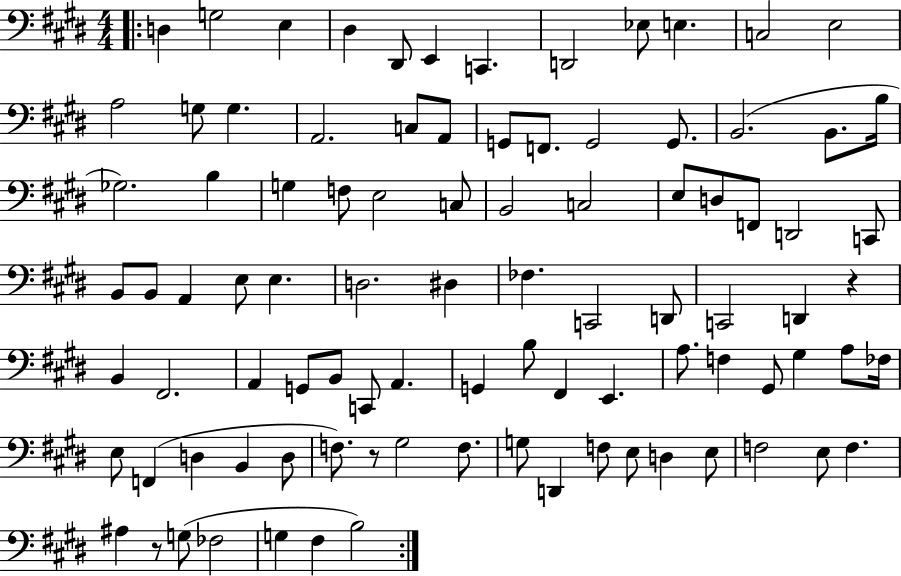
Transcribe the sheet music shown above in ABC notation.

X:1
T:
M:4/4
L:1/8
K:E clef=bass
|: =D,2 =G,4 E,2 | D,2 D,, E,,2 =C,,3 | =D,,4 _E, =E,3 | =C,4 E,4 |
A,4 =G, =G,3 | A,,6 =C, A,, | =G,, =F,,3/2 =G,,4 =G,,3/2 | (B,,6 B,,3/2 B,/2 |
_G,6) B,2 | =G,2 =F, E,4 =C, | B,,4 =C,4 | E, =D, =F,, =D,,4 =C,, |
B,, B,, A,,2 E, E,3 | =D,6 ^D,2 | _F,3 =C,,4 =D,, | =C,,4 =D,,2 z2 |
B,,2 F,,6 | A,,2 =G,, B,, =C,, A,,3 | =G,,2 B, F,,2 E,,3 | A,3/2 =F,2 G,, G,2 A, _F,/2 |
E, (=F,,2 =D,2 B,,2 =D, | =F,3/2) z G,4 =F,3/2 | =G, =D,,2 =F, E, =D,2 E, | =F,4 E, =F,3 |
^A,2 z (=G, _F,4 | =G,2 F,2 B,4) :|